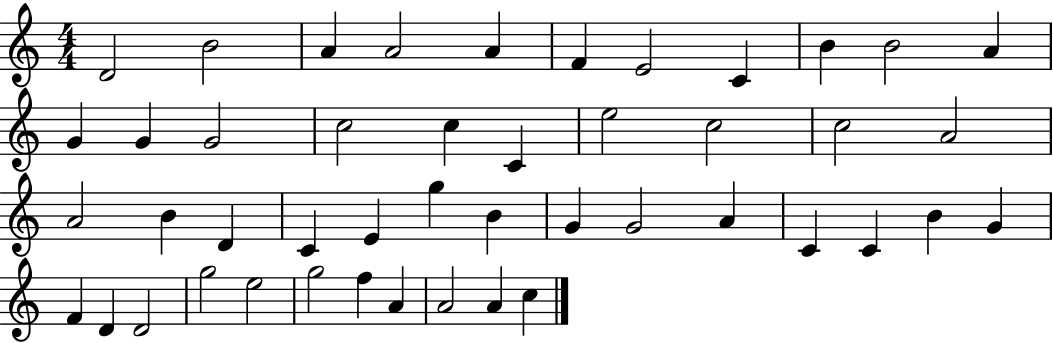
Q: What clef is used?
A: treble